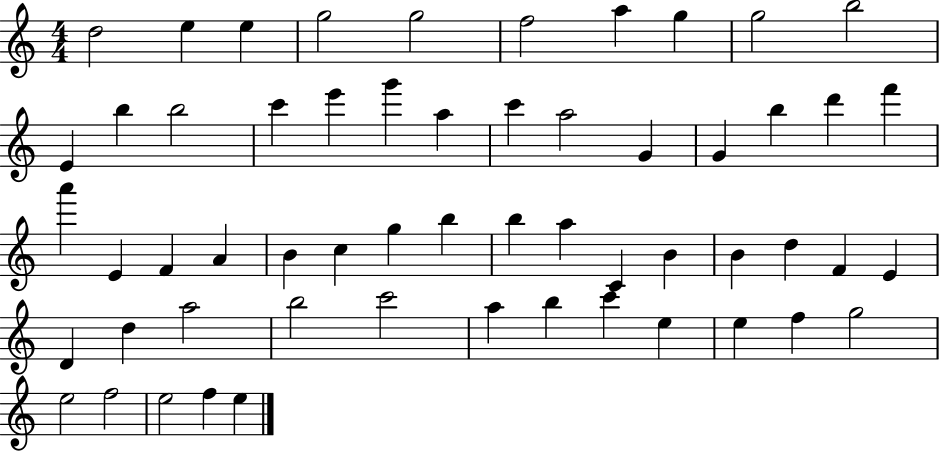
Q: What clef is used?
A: treble